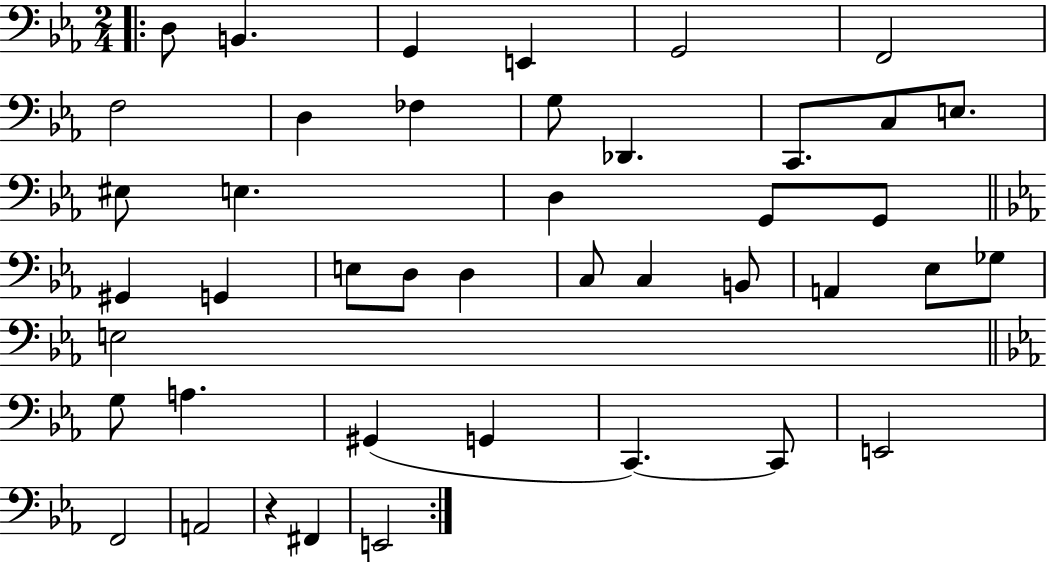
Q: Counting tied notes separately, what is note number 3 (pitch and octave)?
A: G2